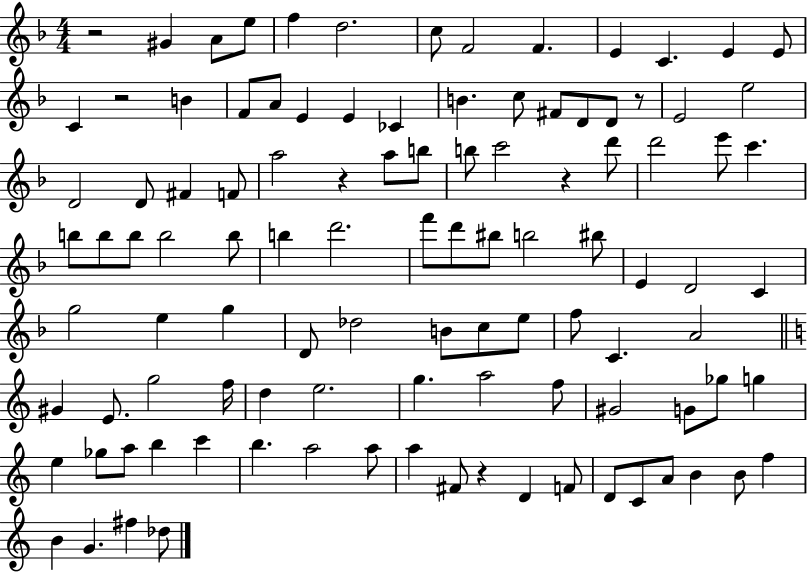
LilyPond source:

{
  \clef treble
  \numericTimeSignature
  \time 4/4
  \key f \major
  r2 gis'4 a'8 e''8 | f''4 d''2. | c''8 f'2 f'4. | e'4 c'4. e'4 e'8 | \break c'4 r2 b'4 | f'8 a'8 e'4 e'4 ces'4 | b'4. c''8 fis'8 d'8 d'8 r8 | e'2 e''2 | \break d'2 d'8 fis'4 f'8 | a''2 r4 a''8 b''8 | b''8 c'''2 r4 d'''8 | d'''2 e'''8 c'''4. | \break b''8 b''8 b''8 b''2 b''8 | b''4 d'''2. | f'''8 d'''8 bis''8 b''2 bis''8 | e'4 d'2 c'4 | \break g''2 e''4 g''4 | d'8 des''2 b'8 c''8 e''8 | f''8 c'4. a'2 | \bar "||" \break \key c \major gis'4 e'8. g''2 f''16 | d''4 e''2. | g''4. a''2 f''8 | gis'2 g'8 ges''8 g''4 | \break e''4 ges''8 a''8 b''4 c'''4 | b''4. a''2 a''8 | a''4 fis'8 r4 d'4 f'8 | d'8 c'8 a'8 b'4 b'8 f''4 | \break b'4 g'4. fis''4 des''8 | \bar "|."
}